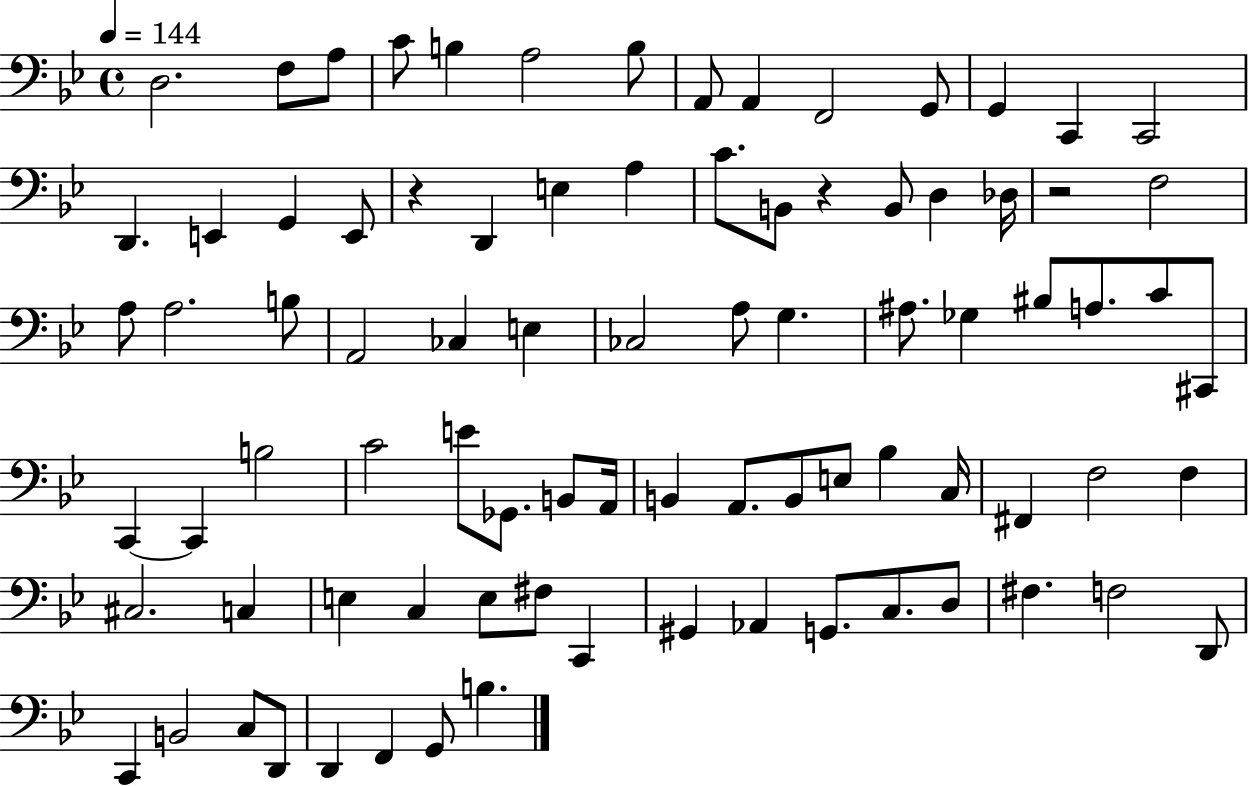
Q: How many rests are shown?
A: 3